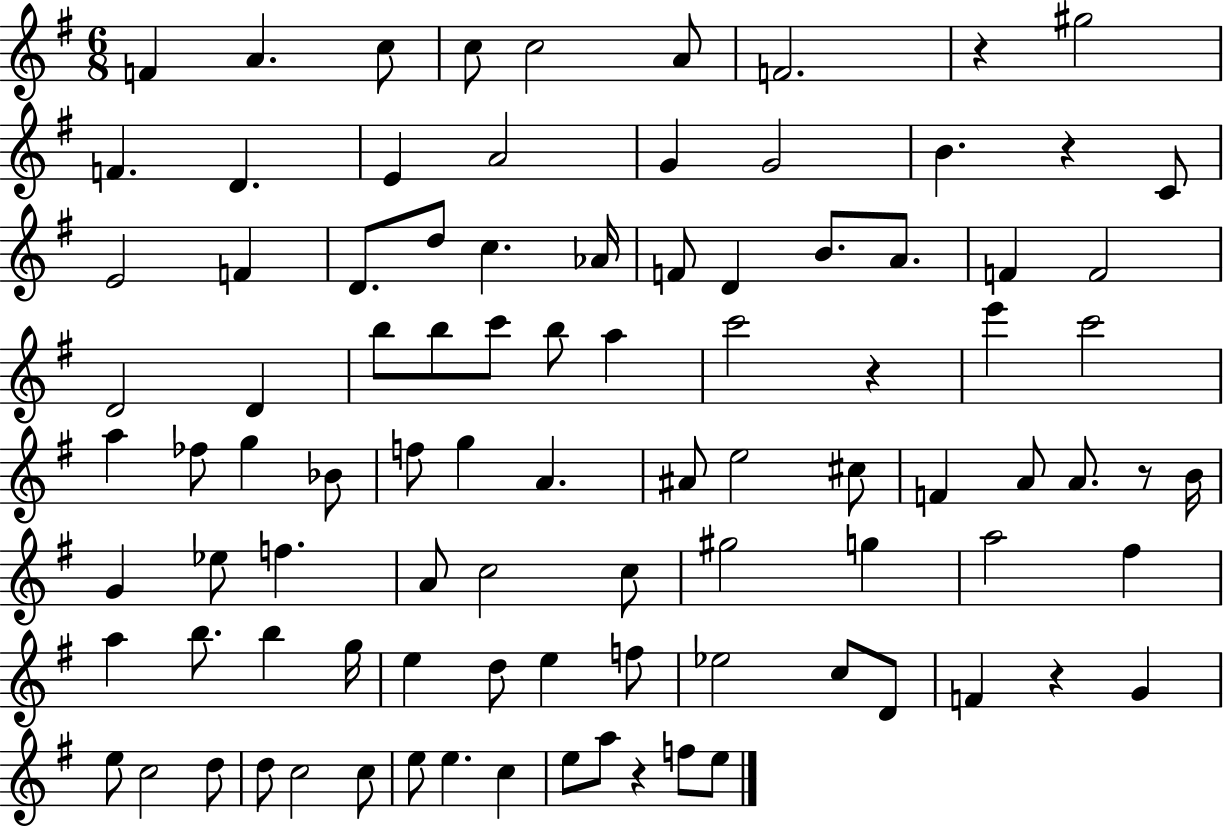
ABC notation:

X:1
T:
M:6/8
L:1/8
K:G
=F2 A3 c | c c4 A | =F6 | z2 ^g4 |
=F3 D3 | E2 A4 | G2 G4 | B3 z2 C |
E4 =F2 | D3/2 d c3 _A/2 | =F D2 B3/2 A3/2 | =F2 =F4 |
D4 D2 | b b c' b a2 | c'4 z2 | e'2 c'4 |
a2 _f g2 _B | =f g2 A3 | ^A e4 ^c | =F2 A A3/2 z B/2 |
G2 _e =f3 | A c4 c | ^g4 =g2 | a4 f2 |
a2 b3/2 b2 g/2 | e2 d e2 =f | _e4 c D | =F2 z2 G2 |
e c4 d | d c4 c | e e3 c2 | e a z2 =f e |]